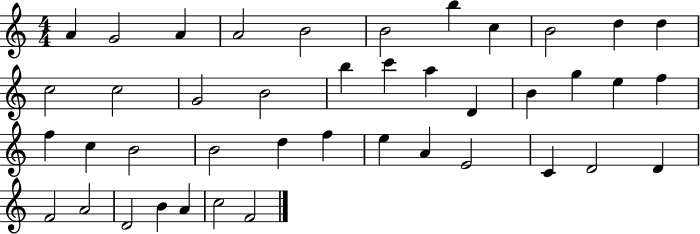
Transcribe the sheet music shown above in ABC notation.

X:1
T:
M:4/4
L:1/8
K:C
A2 G4 A2 | A4 B4 | B4 b2 c2 | B4 d2 d2 |
c4 c4 | G4 B4 | b2 c'2 a2 D2 | B2 g2 e2 f2 |
f2 c2 B4 | B4 d2 f2 | e2 A2 E4 | C2 D4 D2 |
F4 A4 | D4 B2 A2 | c4 F4 |]